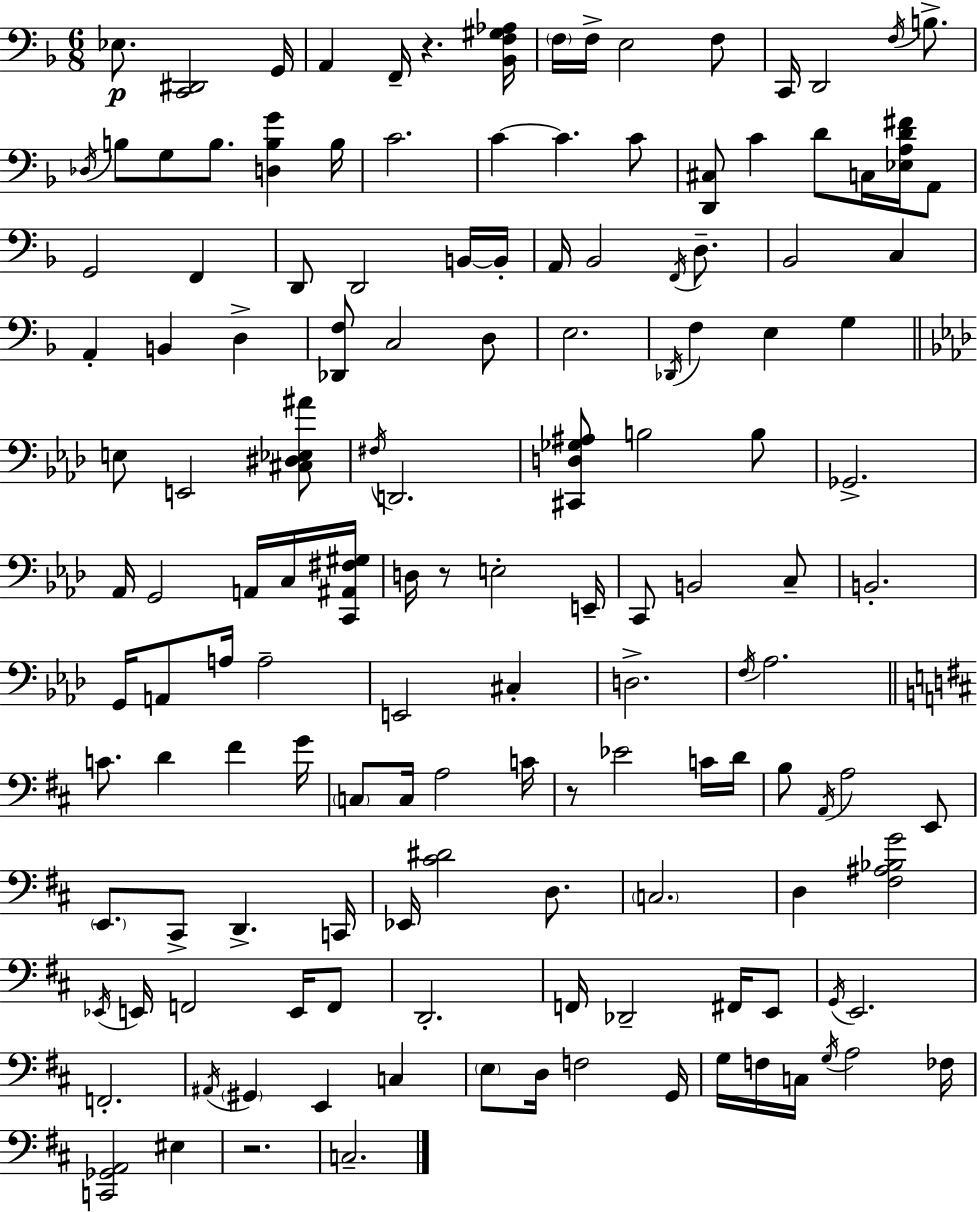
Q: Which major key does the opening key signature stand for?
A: F major